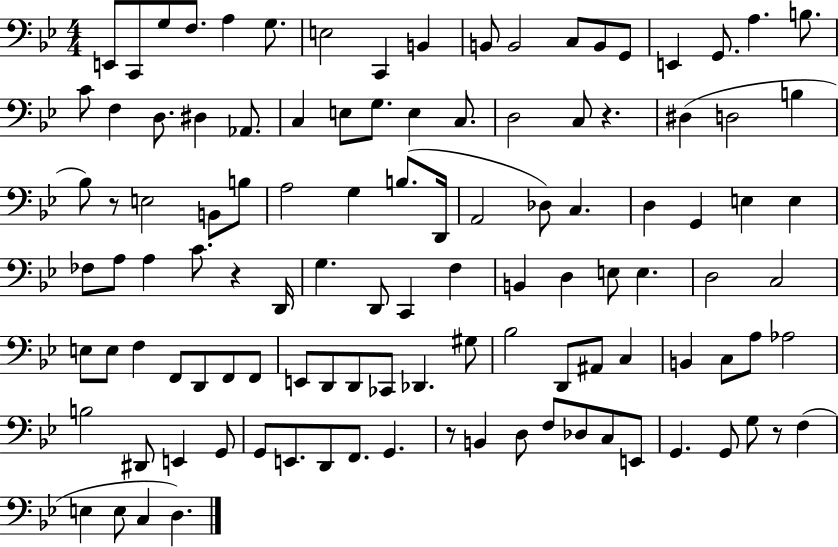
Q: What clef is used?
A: bass